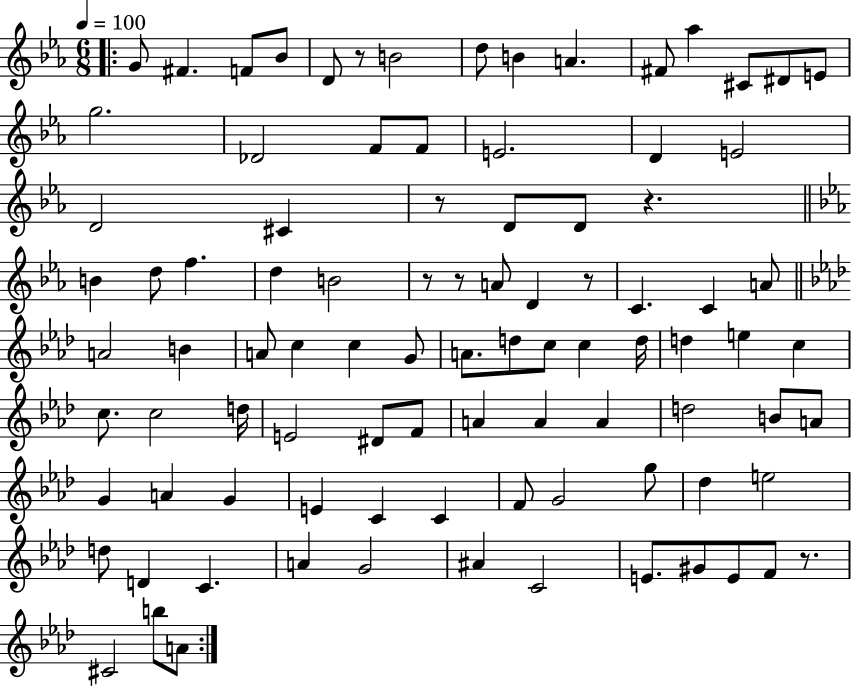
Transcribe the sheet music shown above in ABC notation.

X:1
T:
M:6/8
L:1/8
Q:1/4=100
K:Eb
|: G ^F3 =F B | D z =B4 | d =B2 =A3 | ^F a2 ^C ^D =E |
g6 | _D4 F F | =E6 | D2 =E4 |
D4 ^C2 | z D D z3 ||
K:Eb
=B2 d f3 | d2 =B4 | z z =A D2 z | C3 C2 =A ||
K:Ab
=A4 =B2 | =A c2 c2 G | =A3/2 =d c c2 =d/2 | =d2 =e2 c2 |
c3/2 c4 =d/2 | =E4 ^D F | =A2 =A2 =A2 | =d4 =B =A |
G2 =A2 G2 | =E2 C2 C2 | F G4 g | d2 =e4 |
=d =D2 C3 | =A2 G4 | ^A2 C4 | =E3/2 ^G =E F z3/2 |
^C4 =b =A :|